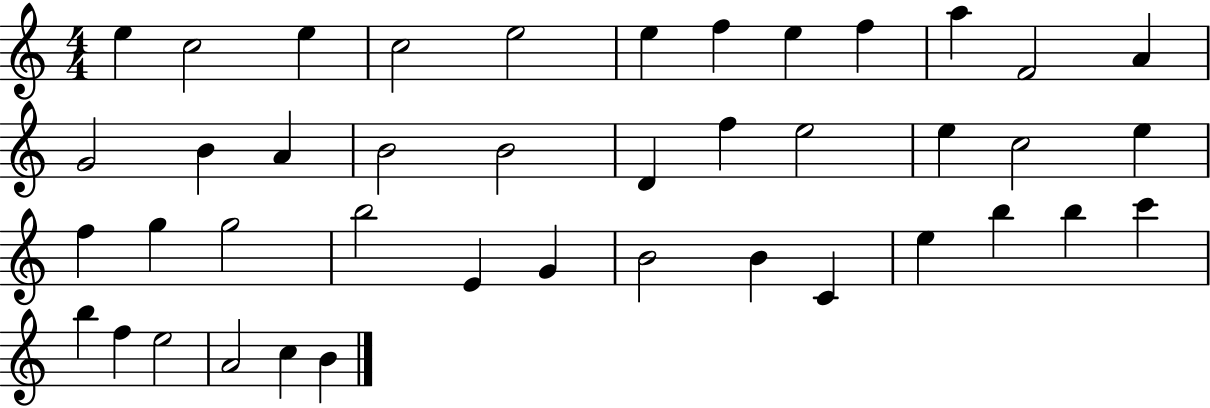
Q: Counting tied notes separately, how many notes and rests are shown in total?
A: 42